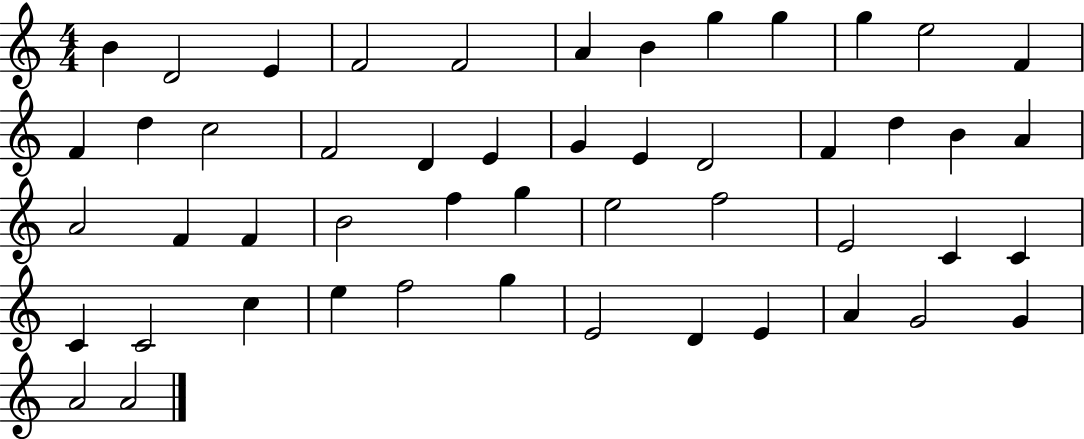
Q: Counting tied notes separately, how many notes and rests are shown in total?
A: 50